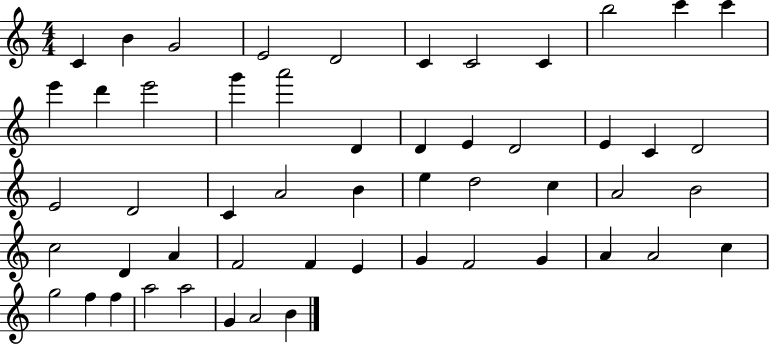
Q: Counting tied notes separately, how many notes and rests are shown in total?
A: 53